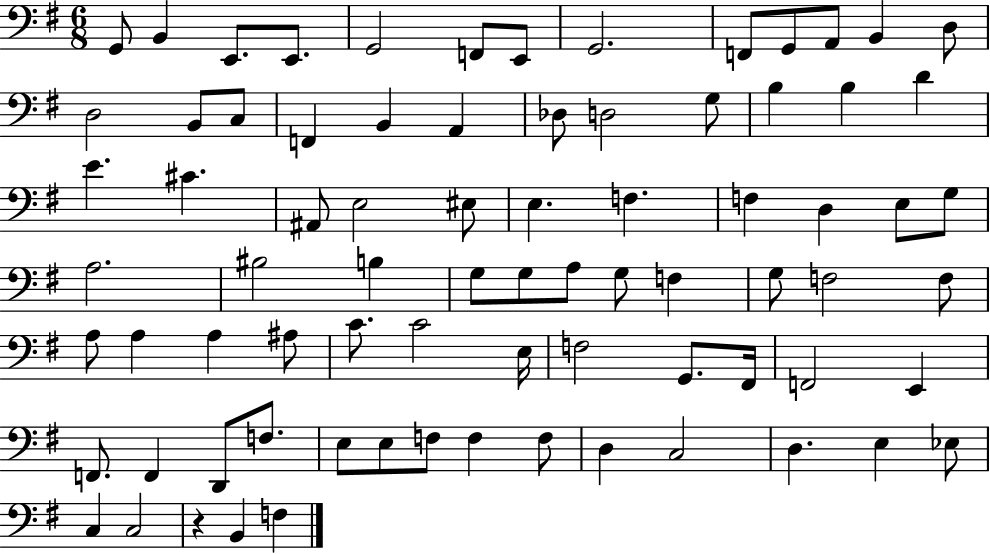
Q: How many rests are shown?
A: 1